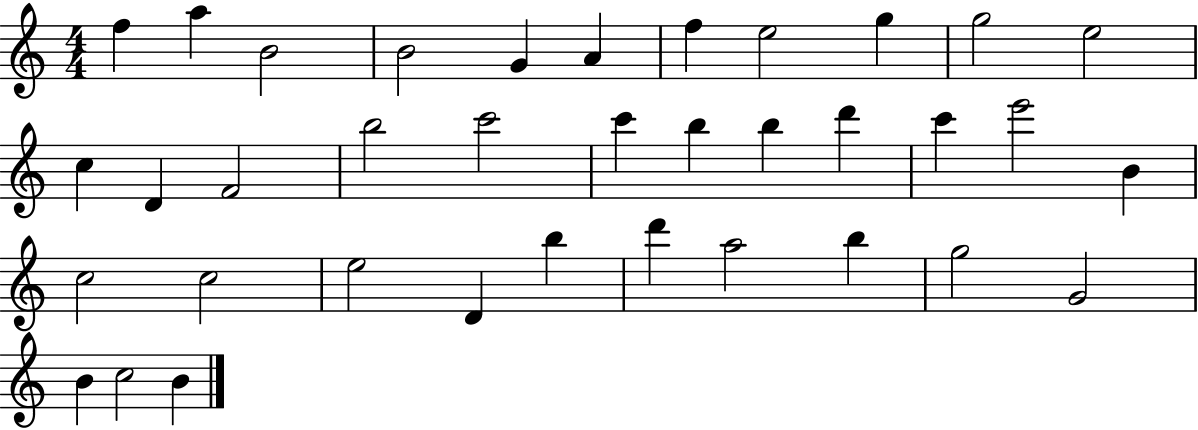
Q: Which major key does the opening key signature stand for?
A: C major